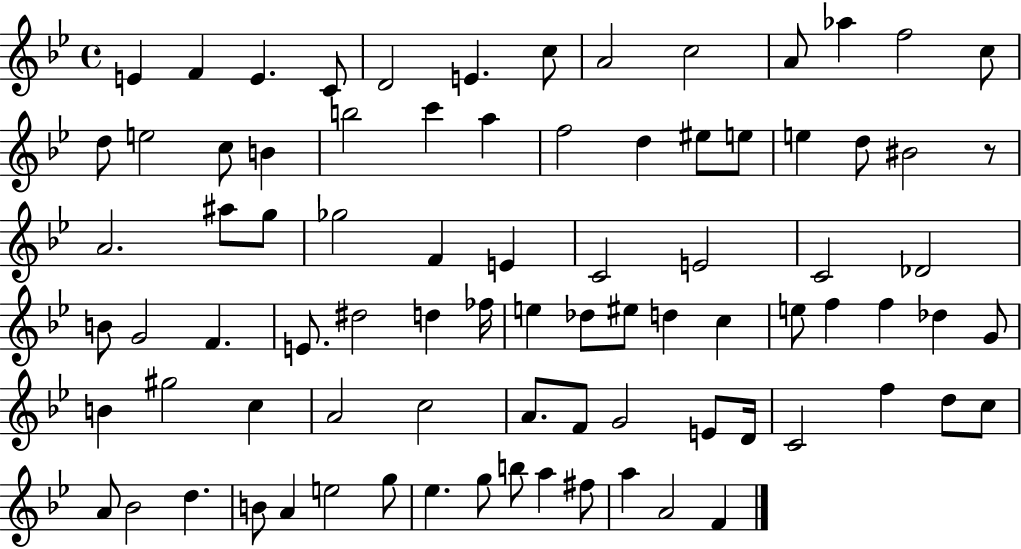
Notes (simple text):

E4/q F4/q E4/q. C4/e D4/h E4/q. C5/e A4/h C5/h A4/e Ab5/q F5/h C5/e D5/e E5/h C5/e B4/q B5/h C6/q A5/q F5/h D5/q E#5/e E5/e E5/q D5/e B#4/h R/e A4/h. A#5/e G5/e Gb5/h F4/q E4/q C4/h E4/h C4/h Db4/h B4/e G4/h F4/q. E4/e. D#5/h D5/q Fb5/s E5/q Db5/e E#5/e D5/q C5/q E5/e F5/q F5/q Db5/q G4/e B4/q G#5/h C5/q A4/h C5/h A4/e. F4/e G4/h E4/e D4/s C4/h F5/q D5/e C5/e A4/e Bb4/h D5/q. B4/e A4/q E5/h G5/e Eb5/q. G5/e B5/e A5/q F#5/e A5/q A4/h F4/q